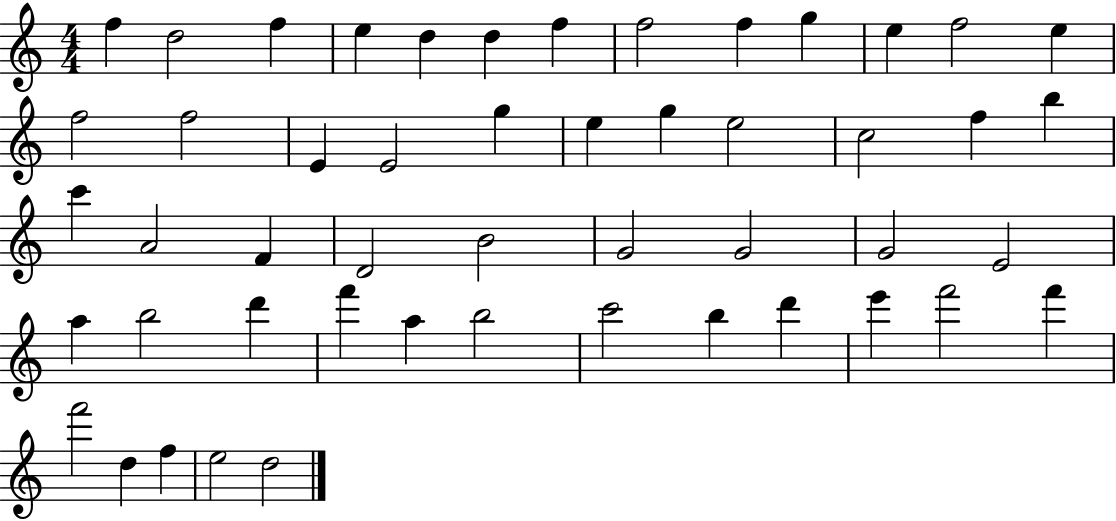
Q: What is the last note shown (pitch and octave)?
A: D5